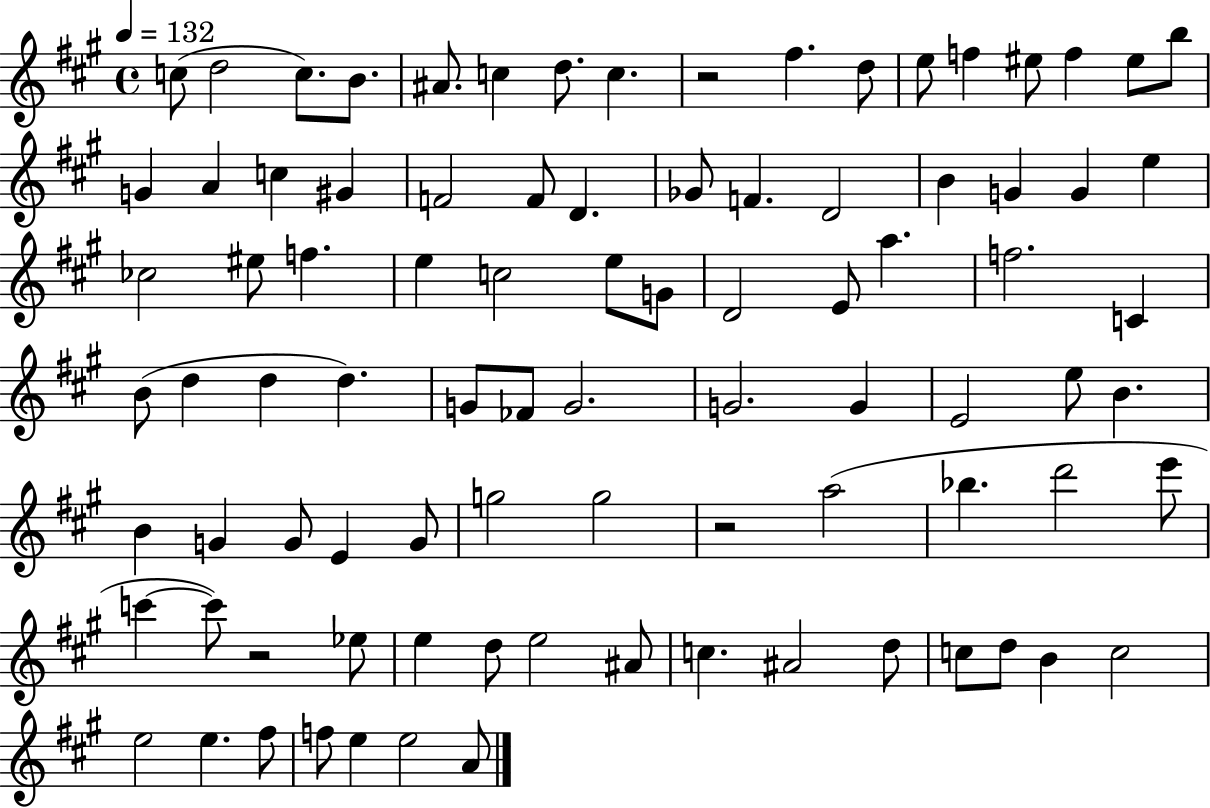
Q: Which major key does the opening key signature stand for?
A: A major